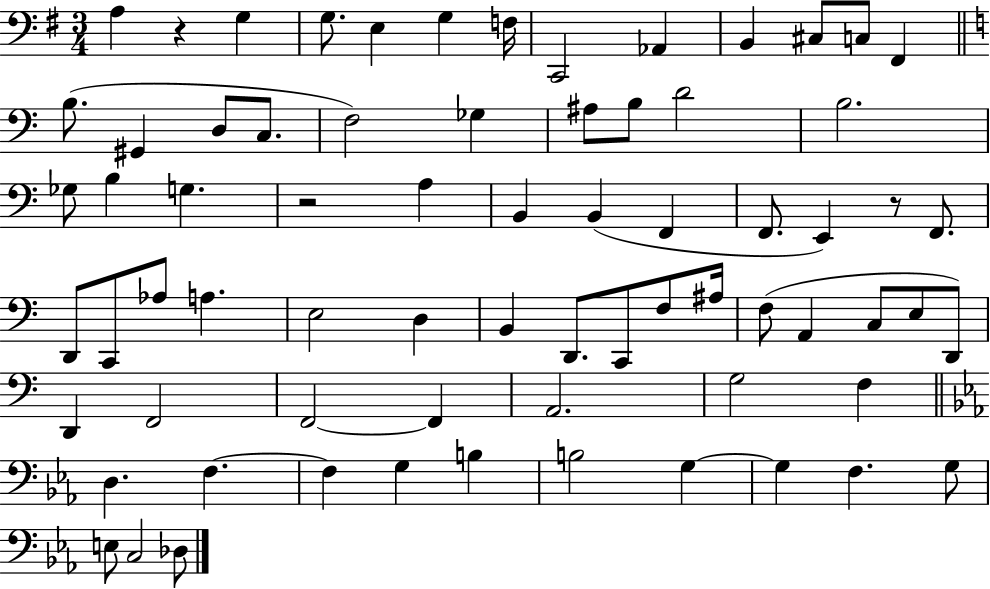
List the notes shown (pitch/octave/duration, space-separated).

A3/q R/q G3/q G3/e. E3/q G3/q F3/s C2/h Ab2/q B2/q C#3/e C3/e F#2/q B3/e. G#2/q D3/e C3/e. F3/h Gb3/q A#3/e B3/e D4/h B3/h. Gb3/e B3/q G3/q. R/h A3/q B2/q B2/q F2/q F2/e. E2/q R/e F2/e. D2/e C2/e Ab3/e A3/q. E3/h D3/q B2/q D2/e. C2/e F3/e A#3/s F3/e A2/q C3/e E3/e D2/e D2/q F2/h F2/h F2/q A2/h. G3/h F3/q D3/q. F3/q. F3/q G3/q B3/q B3/h G3/q G3/q F3/q. G3/e E3/e C3/h Db3/e